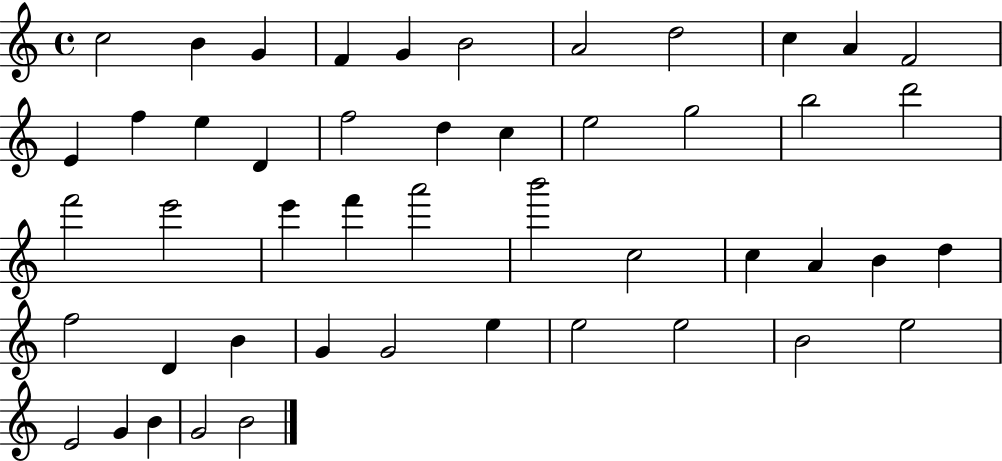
X:1
T:
M:C
L:1/8
K:C
c4 B2 G2 | F2 G2 B4 | A4 d4 | c2 A2 F4 |
E2 f2 e2 D2 | f4 d2 c2 | e4 g4 | b4 d'4 |
f'4 e'4 | e'2 f'2 a'4 | b'4 c4 | c2 A2 B2 d2 |
f4 D2 B2 | G2 G4 e2 | e4 e4 | B4 e4 |
E4 G2 B2 | G4 B4 |]